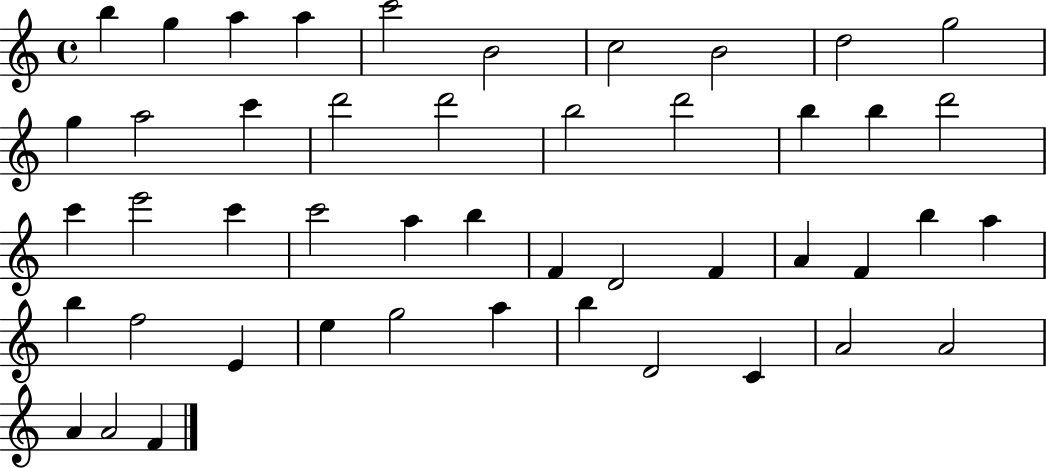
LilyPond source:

{
  \clef treble
  \time 4/4
  \defaultTimeSignature
  \key c \major
  b''4 g''4 a''4 a''4 | c'''2 b'2 | c''2 b'2 | d''2 g''2 | \break g''4 a''2 c'''4 | d'''2 d'''2 | b''2 d'''2 | b''4 b''4 d'''2 | \break c'''4 e'''2 c'''4 | c'''2 a''4 b''4 | f'4 d'2 f'4 | a'4 f'4 b''4 a''4 | \break b''4 f''2 e'4 | e''4 g''2 a''4 | b''4 d'2 c'4 | a'2 a'2 | \break a'4 a'2 f'4 | \bar "|."
}